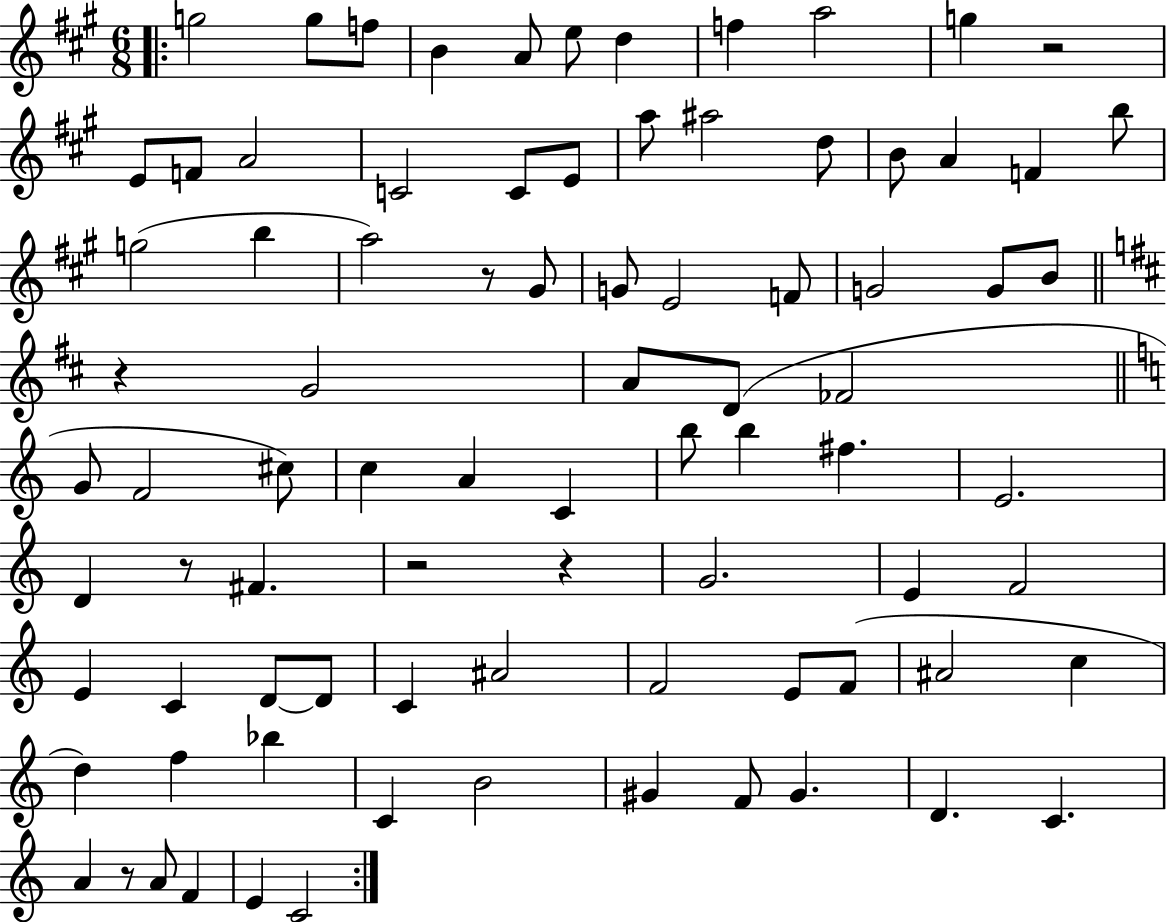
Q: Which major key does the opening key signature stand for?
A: A major